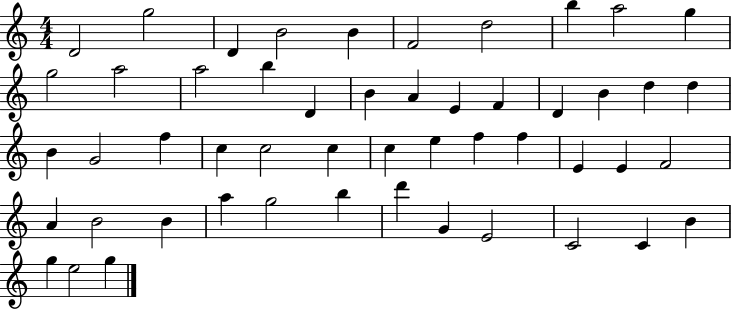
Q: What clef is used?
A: treble